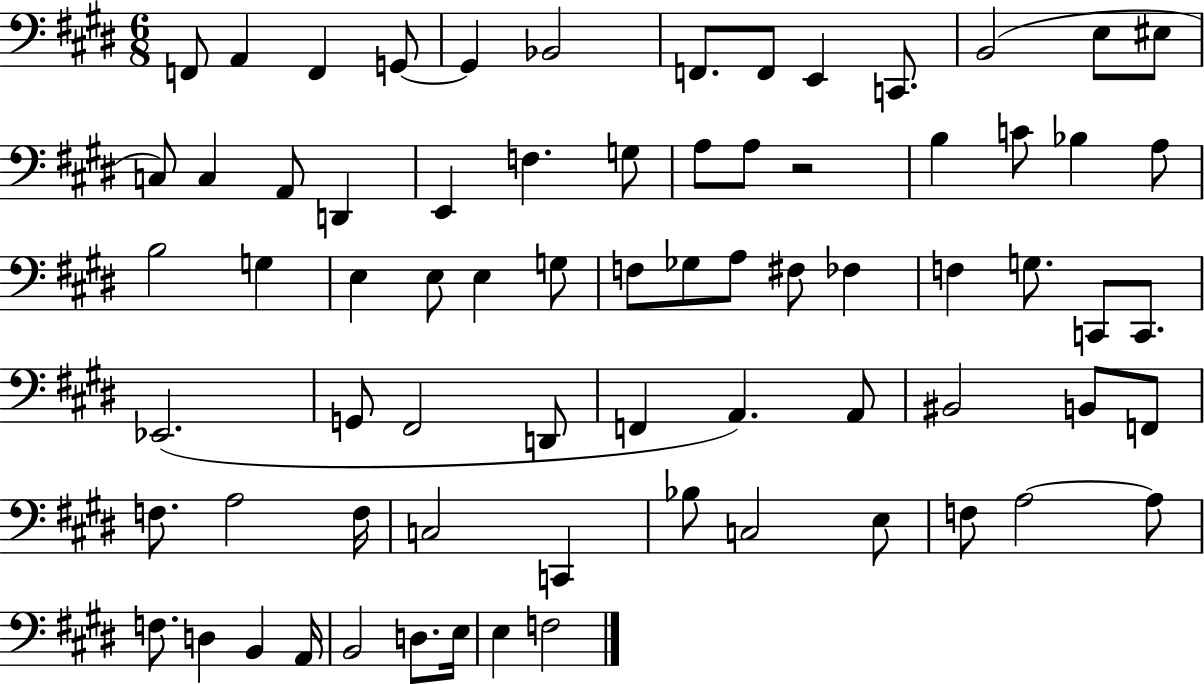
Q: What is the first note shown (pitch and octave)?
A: F2